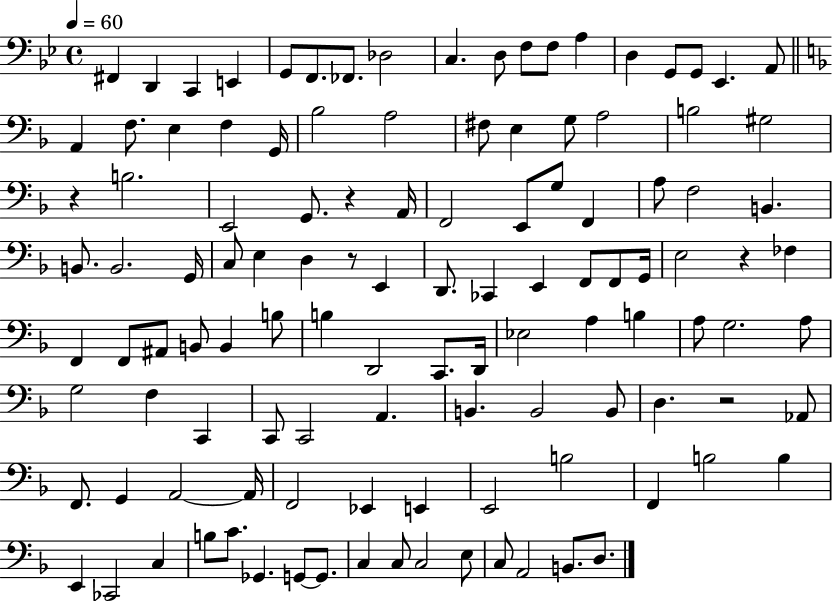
F#2/q D2/q C2/q E2/q G2/e F2/e. Fb2/e. Db3/h C3/q. D3/e F3/e F3/e A3/q D3/q G2/e G2/e Eb2/q. A2/e A2/q F3/e. E3/q F3/q G2/s Bb3/h A3/h F#3/e E3/q G3/e A3/h B3/h G#3/h R/q B3/h. E2/h G2/e. R/q A2/s F2/h E2/e G3/e F2/q A3/e F3/h B2/q. B2/e. B2/h. G2/s C3/e E3/q D3/q R/e E2/q D2/e. Cb2/q E2/q F2/e F2/e G2/s E3/h R/q Fb3/q F2/q F2/e A#2/e B2/e B2/q B3/e B3/q D2/h C2/e. D2/s Eb3/h A3/q B3/q A3/e G3/h. A3/e G3/h F3/q C2/q C2/e C2/h A2/q. B2/q. B2/h B2/e D3/q. R/h Ab2/e F2/e. G2/q A2/h A2/s F2/h Eb2/q E2/q E2/h B3/h F2/q B3/h B3/q E2/q Cb2/h C3/q B3/e C4/e. Gb2/q. G2/e G2/e. C3/q C3/e C3/h E3/e C3/e A2/h B2/e. D3/e.